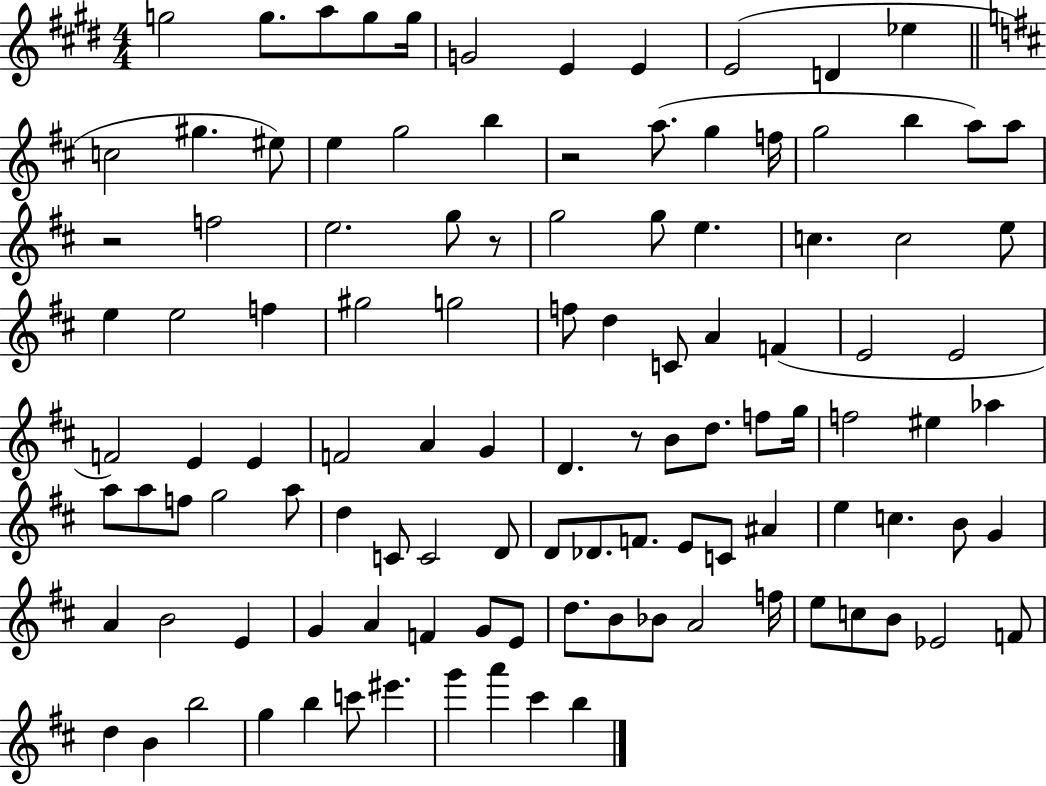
{
  \clef treble
  \numericTimeSignature
  \time 4/4
  \key e \major
  g''2 g''8. a''8 g''8 g''16 | g'2 e'4 e'4 | e'2( d'4 ees''4 | \bar "||" \break \key b \minor c''2 gis''4. eis''8) | e''4 g''2 b''4 | r2 a''8.( g''4 f''16 | g''2 b''4 a''8) a''8 | \break r2 f''2 | e''2. g''8 r8 | g''2 g''8 e''4. | c''4. c''2 e''8 | \break e''4 e''2 f''4 | gis''2 g''2 | f''8 d''4 c'8 a'4 f'4( | e'2 e'2 | \break f'2) e'4 e'4 | f'2 a'4 g'4 | d'4. r8 b'8 d''8. f''8 g''16 | f''2 eis''4 aes''4 | \break a''8 a''8 f''8 g''2 a''8 | d''4 c'8 c'2 d'8 | d'8 des'8. f'8. e'8 c'8 ais'4 | e''4 c''4. b'8 g'4 | \break a'4 b'2 e'4 | g'4 a'4 f'4 g'8 e'8 | d''8. b'8 bes'8 a'2 f''16 | e''8 c''8 b'8 ees'2 f'8 | \break d''4 b'4 b''2 | g''4 b''4 c'''8 eis'''4. | g'''4 a'''4 cis'''4 b''4 | \bar "|."
}